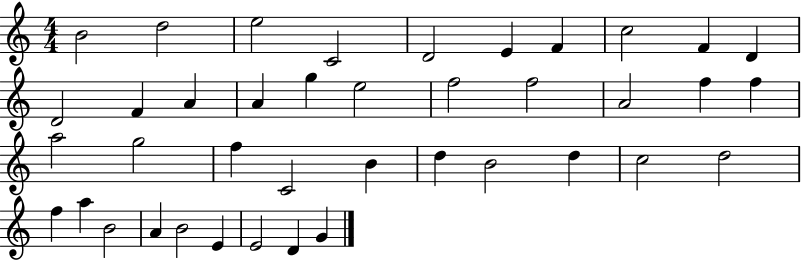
B4/h D5/h E5/h C4/h D4/h E4/q F4/q C5/h F4/q D4/q D4/h F4/q A4/q A4/q G5/q E5/h F5/h F5/h A4/h F5/q F5/q A5/h G5/h F5/q C4/h B4/q D5/q B4/h D5/q C5/h D5/h F5/q A5/q B4/h A4/q B4/h E4/q E4/h D4/q G4/q